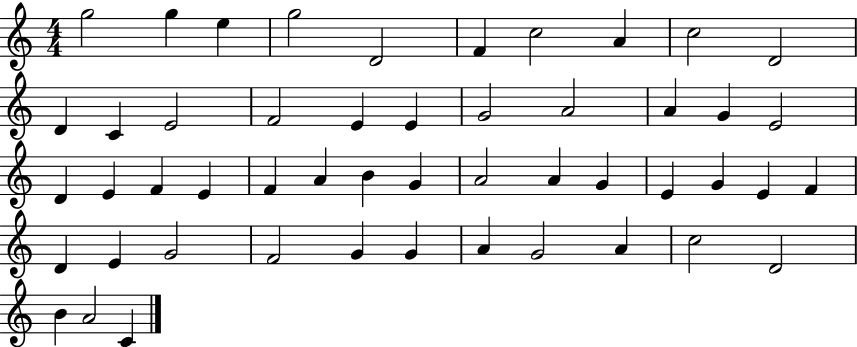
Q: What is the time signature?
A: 4/4